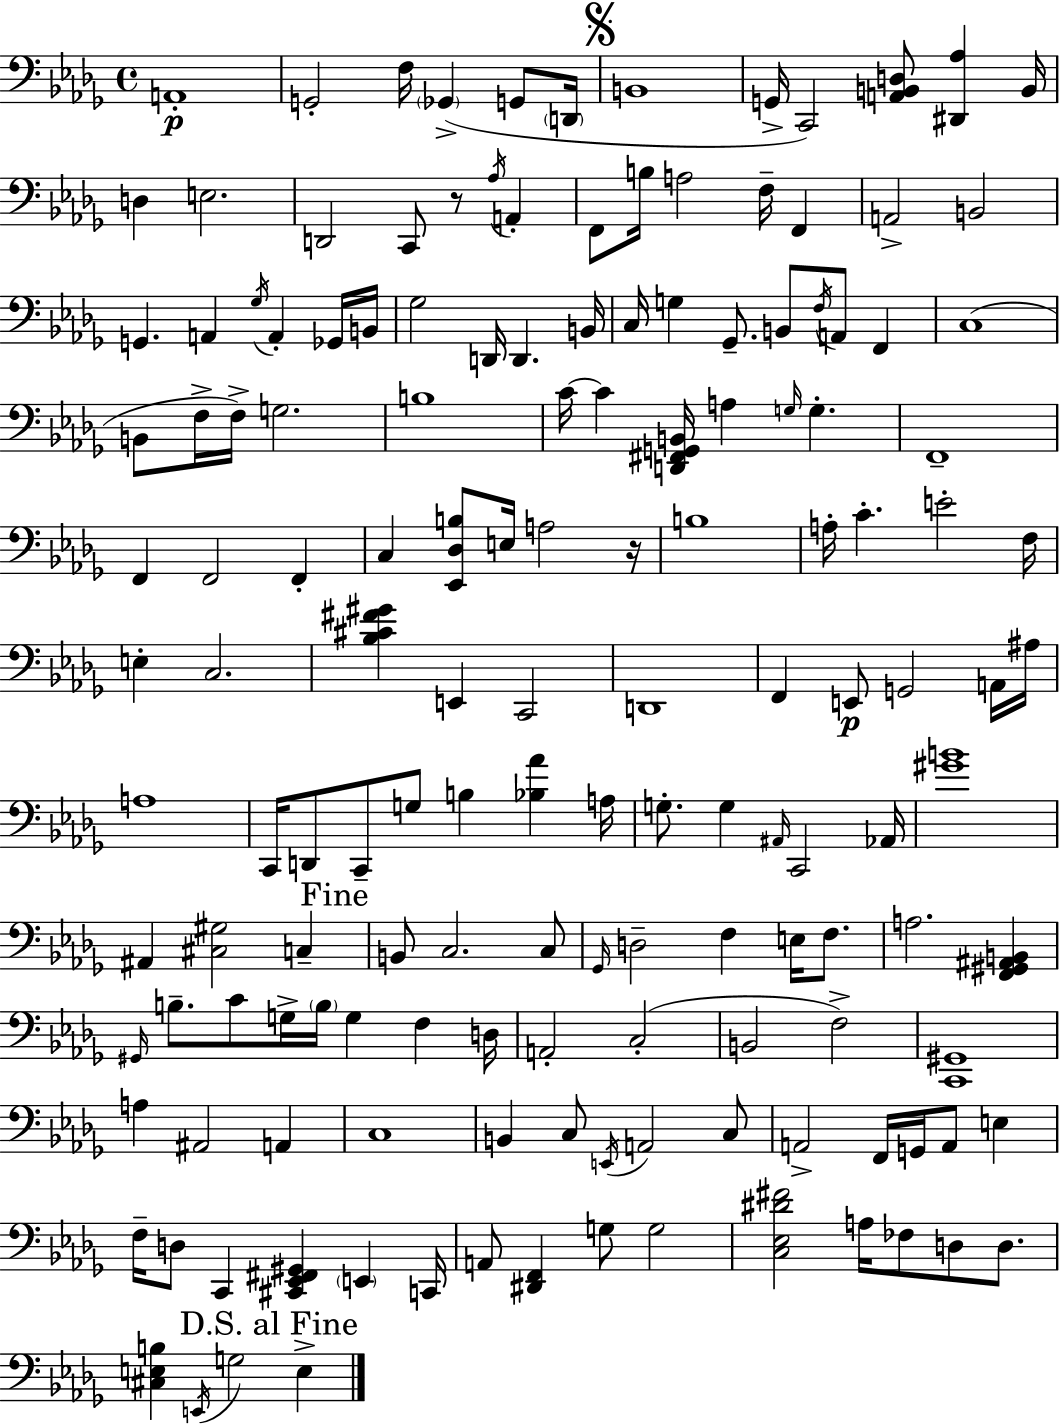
X:1
T:
M:C
L:1/8
K:Bbm clef=bass
!p!.=A,,8 | .=G,,4 F,/2 (!accent!_G,,2 =G,, =D,,/2 !segno!| =B,,8 | !accent!=G,,/2 C,,4) [=A,,=B,,=D,] [^D,,_A,]2 =B,,/2 |
=D,2 =E,6 | =D,,4 C,, z {/A,/2} .=A,,2 | F,, =B,/2 =A,4 !tenuto!F,/2 F,,2 | !accent!=A,,4 =B,,4 |
=G,,3 =A,,2 {/_G,/2} .=A,,2 _G,,/2 =B,,/2 | G,4 =D,,/2 =D,,3 =B,,/2 | C,/2 =G,2 !tenuto!_G,,3/2 =B,, {/F,/2} =A,, F,,2 | (C,8 |
=B,, !accent!F,/2 !accent!F,/2) =G,6 | =B,8 | C/2- C2 [=D,,^F,,=G,,=B,,]/2 =A,2 {=G,/2} .=G,3 | !tenuto!F,,8 |
F,,2 F,,4 .F,,2 | C,2 [E,,D,=B,] =E,/2 =A,4 z/2 | =B,8 | .=A,/2 .C3 .=E4 F,/2 |
.=E,2 C,6 | [B,^C^F^G]2 =E,,2 =C,,4 | =D,,8 | F,,2 !p!=E,, =G,,4 =A,,/2 ^A,/2 |
=A,8 | C,,/2 =D,, !tenuto!C,, =G, =B,2 [_B,A]2 =A,/2 | .=G,3/2 =G,2 {^A,,/2} C,,4 _A,,/2 | [^G=B]8 |
^A,,2 [^C,^G,]4 !tenuto!=C,2 "^Fine"| =B,, C,6 C, | {G,,/2} !tenuto!=D,4 F,2 =E,/2 F,3/2 | =A,6 [F,,^G,,^A,,=B,,]2 |
{^G,,/2} !tenuto!=B,3/2 C !accent!=G,/2 =B,/2 =G,2 F,2 =D,/2 | .=A,,4 (.C,4 | =B,,4 !accent!F,4) | [C,,^G,,]8 |
=A,2 ^A,,4 =A,,2 | C,8 | =B,,2 C, {/=E,,/2} =A,,4 C, | !accent!=A,,4 F,,/2 =G,,/2 =A,, =E,2 |
!tenuto!F,/2 =D, C,,2 [^C,,E,,^F,,^G,,]2 =E,,2 =C,,/2 | =A,, [^D,,F,,]2 =G, =G,4 | [C,E,^D^F]4 =A,/2 _F, =D, =D,3/2 | [^C,=E,=B,]2 {/=E,,/2} =G,4 !accent!=E,2 "^D.S. al Fine"|]